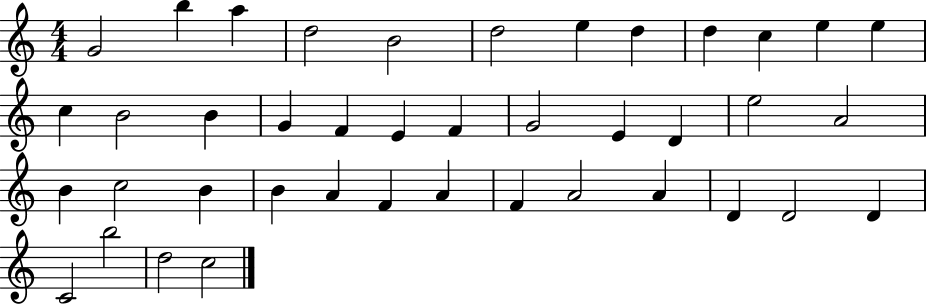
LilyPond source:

{
  \clef treble
  \numericTimeSignature
  \time 4/4
  \key c \major
  g'2 b''4 a''4 | d''2 b'2 | d''2 e''4 d''4 | d''4 c''4 e''4 e''4 | \break c''4 b'2 b'4 | g'4 f'4 e'4 f'4 | g'2 e'4 d'4 | e''2 a'2 | \break b'4 c''2 b'4 | b'4 a'4 f'4 a'4 | f'4 a'2 a'4 | d'4 d'2 d'4 | \break c'2 b''2 | d''2 c''2 | \bar "|."
}